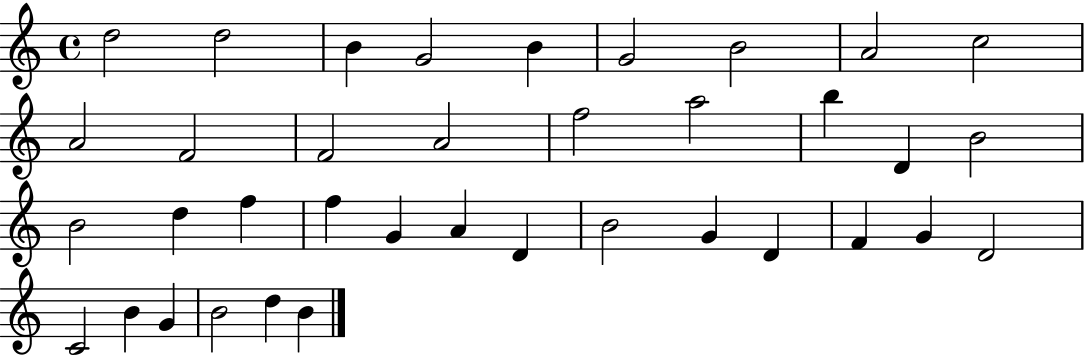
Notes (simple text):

D5/h D5/h B4/q G4/h B4/q G4/h B4/h A4/h C5/h A4/h F4/h F4/h A4/h F5/h A5/h B5/q D4/q B4/h B4/h D5/q F5/q F5/q G4/q A4/q D4/q B4/h G4/q D4/q F4/q G4/q D4/h C4/h B4/q G4/q B4/h D5/q B4/q